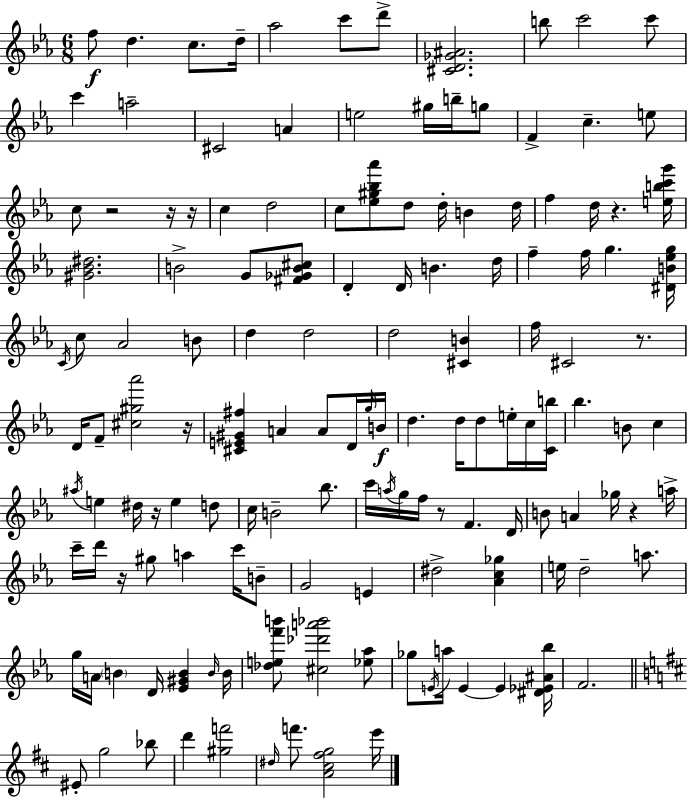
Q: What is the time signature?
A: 6/8